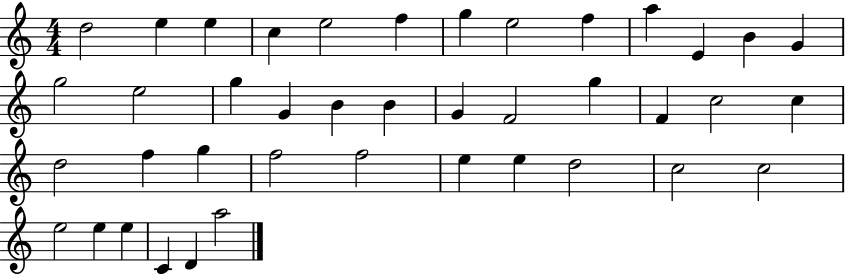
D5/h E5/q E5/q C5/q E5/h F5/q G5/q E5/h F5/q A5/q E4/q B4/q G4/q G5/h E5/h G5/q G4/q B4/q B4/q G4/q F4/h G5/q F4/q C5/h C5/q D5/h F5/q G5/q F5/h F5/h E5/q E5/q D5/h C5/h C5/h E5/h E5/q E5/q C4/q D4/q A5/h